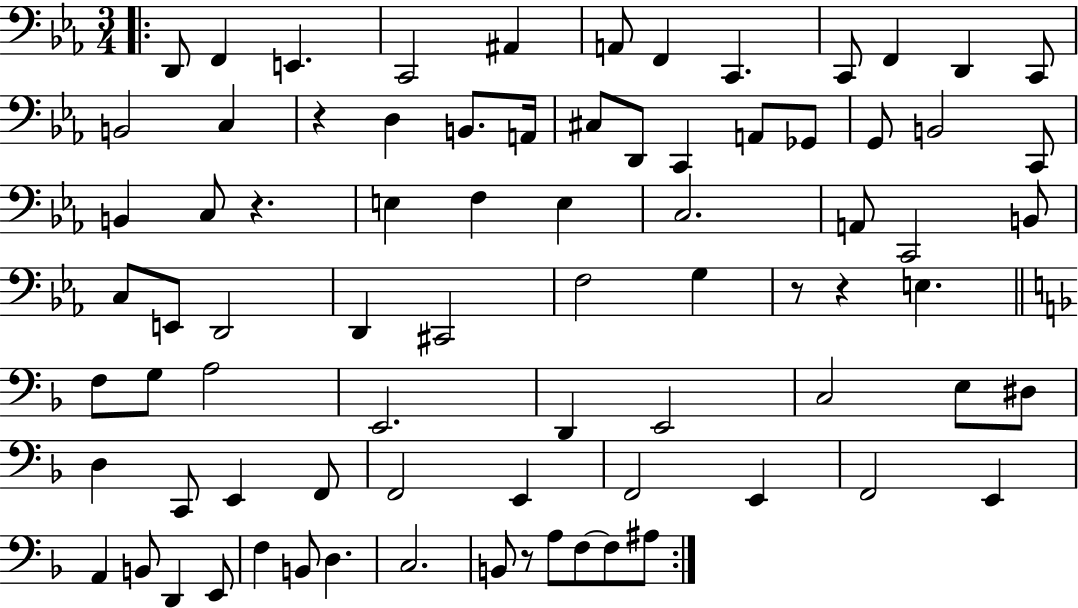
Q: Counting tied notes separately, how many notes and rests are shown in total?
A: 79